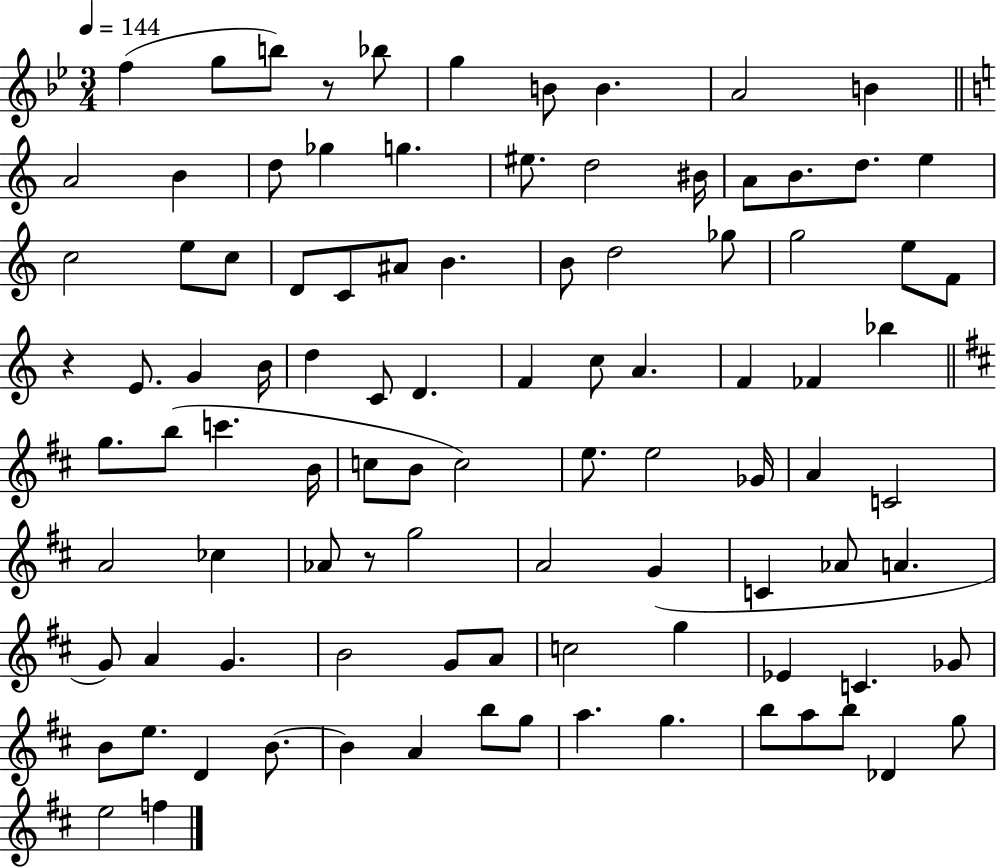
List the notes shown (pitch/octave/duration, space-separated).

F5/q G5/e B5/e R/e Bb5/e G5/q B4/e B4/q. A4/h B4/q A4/h B4/q D5/e Gb5/q G5/q. E#5/e. D5/h B#4/s A4/e B4/e. D5/e. E5/q C5/h E5/e C5/e D4/e C4/e A#4/e B4/q. B4/e D5/h Gb5/e G5/h E5/e F4/e R/q E4/e. G4/q B4/s D5/q C4/e D4/q. F4/q C5/e A4/q. F4/q Fb4/q Bb5/q G5/e. B5/e C6/q. B4/s C5/e B4/e C5/h E5/e. E5/h Gb4/s A4/q C4/h A4/h Cb5/q Ab4/e R/e G5/h A4/h G4/q C4/q Ab4/e A4/q. G4/e A4/q G4/q. B4/h G4/e A4/e C5/h G5/q Eb4/q C4/q. Gb4/e B4/e E5/e. D4/q B4/e. B4/q A4/q B5/e G5/e A5/q. G5/q. B5/e A5/e B5/e Db4/q G5/e E5/h F5/q